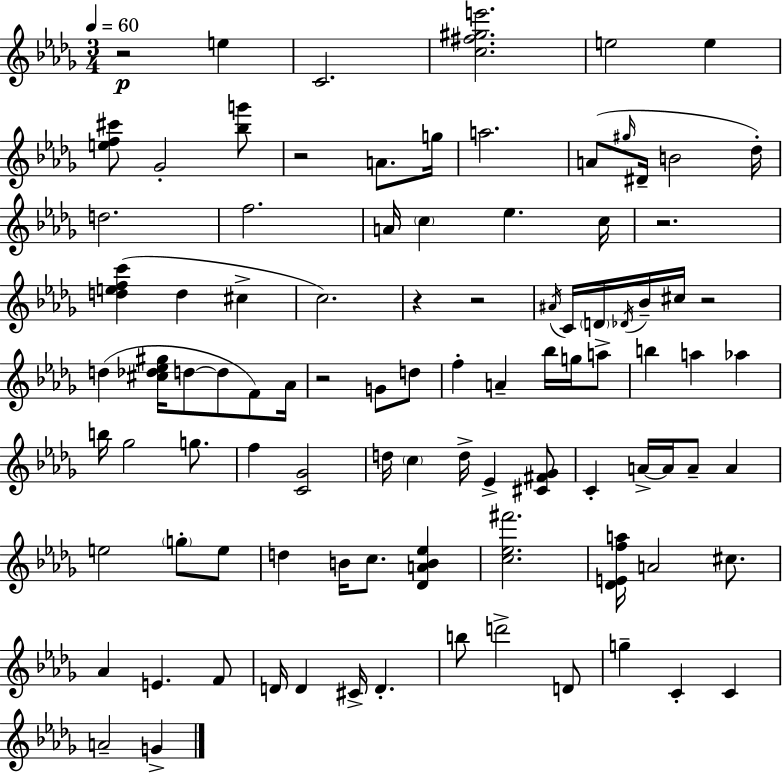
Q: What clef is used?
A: treble